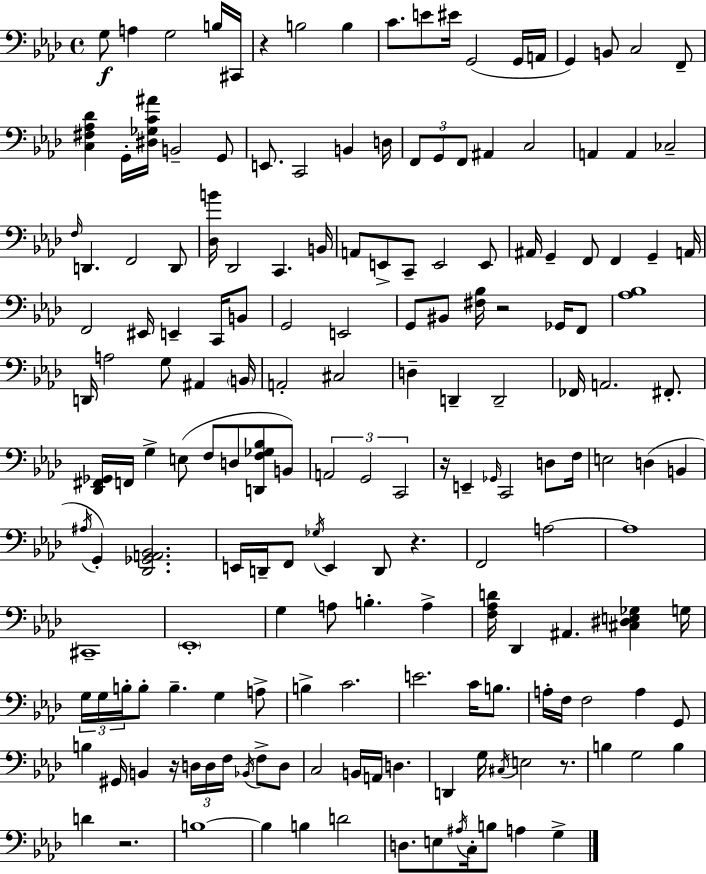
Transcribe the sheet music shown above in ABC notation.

X:1
T:
M:C
L:1/8
K:Fm clef=bass
!f!G, =A,2 G,4 =B,/2 ^C,,/2 | z2 =B,4 =B,2 | C3/2 =E ^E/2 (G,,4 G,,/2 =A,,/2 | G,,2) =B,, C,4 !tenuto!F,, |
[C,^F,A,D]2 .G,,/2 [^D,_G,C^A]/2 !tenuto!=B,,4 =G,, | =E,,3/2 C,,4 =B,,2 =D,/2 | (3F,, G,, F,, ^A,,2 C,4 | =A,,2 =A,,2 !tenuto!_C,4 |
{F,/2} =D,,3 F,,4 =D,, | [D,=B]/2 D,,4 C,,3 =B,,/2 | =A,, !accent!=E,, !tenuto!C,, =E,,4 =E,, | ^A,,/2 !tenuto!G,,2 F,, F,,2 !tenuto!G,,2 =A,,/2 |
F,,4 ^E,,/2 !tenuto!=E,,2 C,,/2 =B,, | G,,4 =E,,4 | G,, ^B,, [^F,_B,]/2 z4 _G,,/2 =F,, | [A,B,]8 |
=D,,/2 =A,4 G, ^A,,2 =B,,/2 | .=A,,4 ^C,4 | !tenuto!=D,2 !tenuto!=D,,2 !tenuto!=D,,4 | _F,,/2 =A,,6 .^F,,3/2 |
[D,,^F,,_G,,]/2 =F,,/2 !accent!=G,2 (=E, =F, =D, [=D,,=F,_G,B,] =B,,) | (3=A,,4 G,,4 C,,4 | z/2 !tenuto!=E,,2 {_G,,/2} C,,4 =D, F,/2 | =E,4 (=D,2 =B,,2 |
{/^A,/2} .G,,2) [D,,_G,,=A,,B,,]6 | =E,,/2 !tenuto!=D,,/2 F,, {/_G,/2} =E,,2 =D,, z3 | F,,4 =A,4- | =A,8 |
!tenuto!^C,,8 | .E,,8 | G,2 =A, .=B,3 !accent!=A,2 | [F,A,=D]/2 _D,,2 ^A,,3 [^C,^D,=E,_G,]2 =G,/2 |
(3G,/2 G,/2 .=B,/2 .=B, !tenuto!=B,3 G,2 !accent!=A, | !accent!=B,2 C6 | =E6 C/2 =B,3/2 | .=A,/2 F,/2 F,4 =A,2 G,, |
=B,2 ^G,,/2 =B,,2 z/2 (3=D,/2 =D,/2 F,/2 {/_B,,/2} !accent!F, =D, | C,4 =B,,/2 =A,,/2 =D,3 | =D,,2 G,/2 {/^C,/2} =E,4 z3/2 | =B,2 G,4 =B,2 |
=D2 z6 | =B,8- | =B,2 =B,2 =D4 | =D,3/2 =E, {/^A,/2} .C,/2 =B, =A,2 !accent!G,2 |]